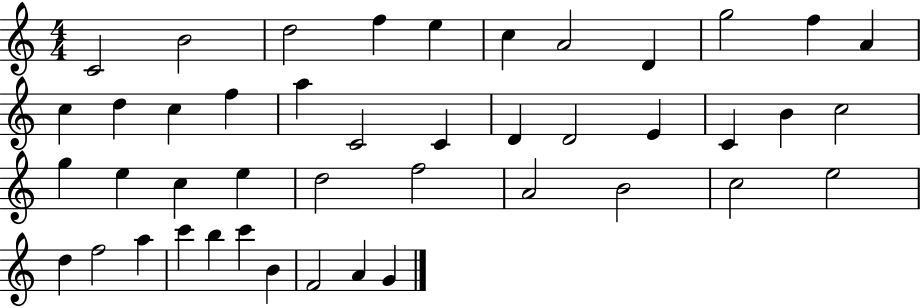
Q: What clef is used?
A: treble